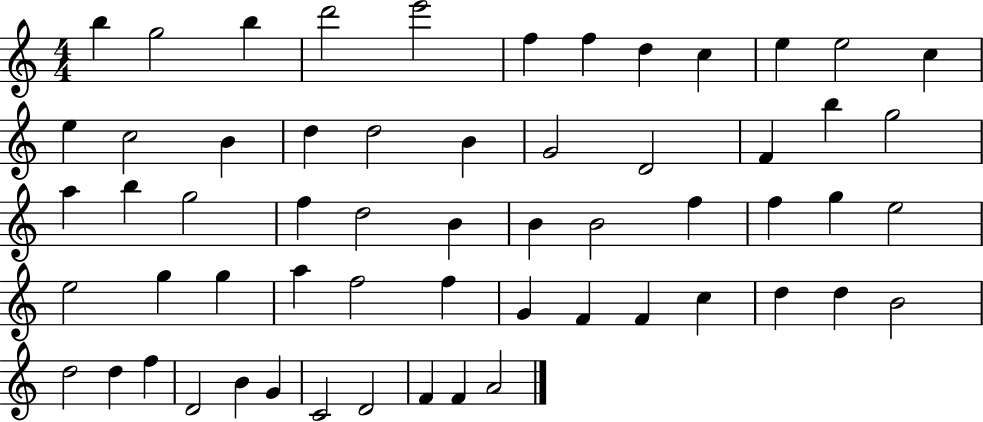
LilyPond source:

{
  \clef treble
  \numericTimeSignature
  \time 4/4
  \key c \major
  b''4 g''2 b''4 | d'''2 e'''2 | f''4 f''4 d''4 c''4 | e''4 e''2 c''4 | \break e''4 c''2 b'4 | d''4 d''2 b'4 | g'2 d'2 | f'4 b''4 g''2 | \break a''4 b''4 g''2 | f''4 d''2 b'4 | b'4 b'2 f''4 | f''4 g''4 e''2 | \break e''2 g''4 g''4 | a''4 f''2 f''4 | g'4 f'4 f'4 c''4 | d''4 d''4 b'2 | \break d''2 d''4 f''4 | d'2 b'4 g'4 | c'2 d'2 | f'4 f'4 a'2 | \break \bar "|."
}